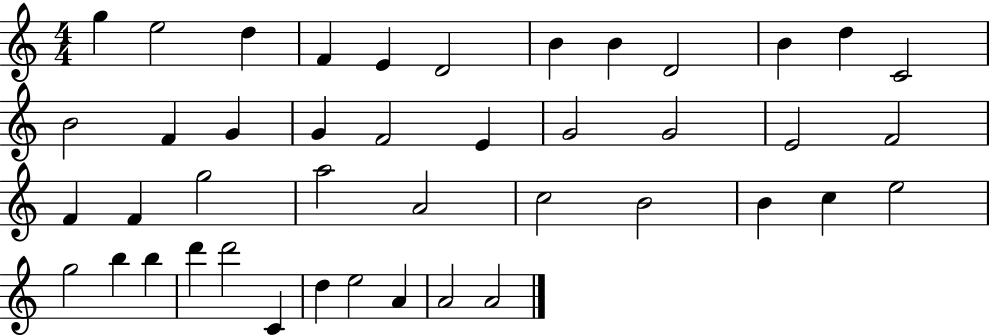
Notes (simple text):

G5/q E5/h D5/q F4/q E4/q D4/h B4/q B4/q D4/h B4/q D5/q C4/h B4/h F4/q G4/q G4/q F4/h E4/q G4/h G4/h E4/h F4/h F4/q F4/q G5/h A5/h A4/h C5/h B4/h B4/q C5/q E5/h G5/h B5/q B5/q D6/q D6/h C4/q D5/q E5/h A4/q A4/h A4/h